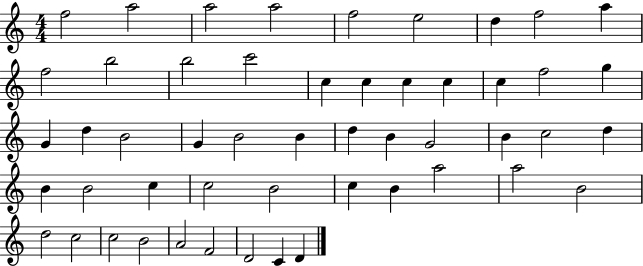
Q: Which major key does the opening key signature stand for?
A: C major